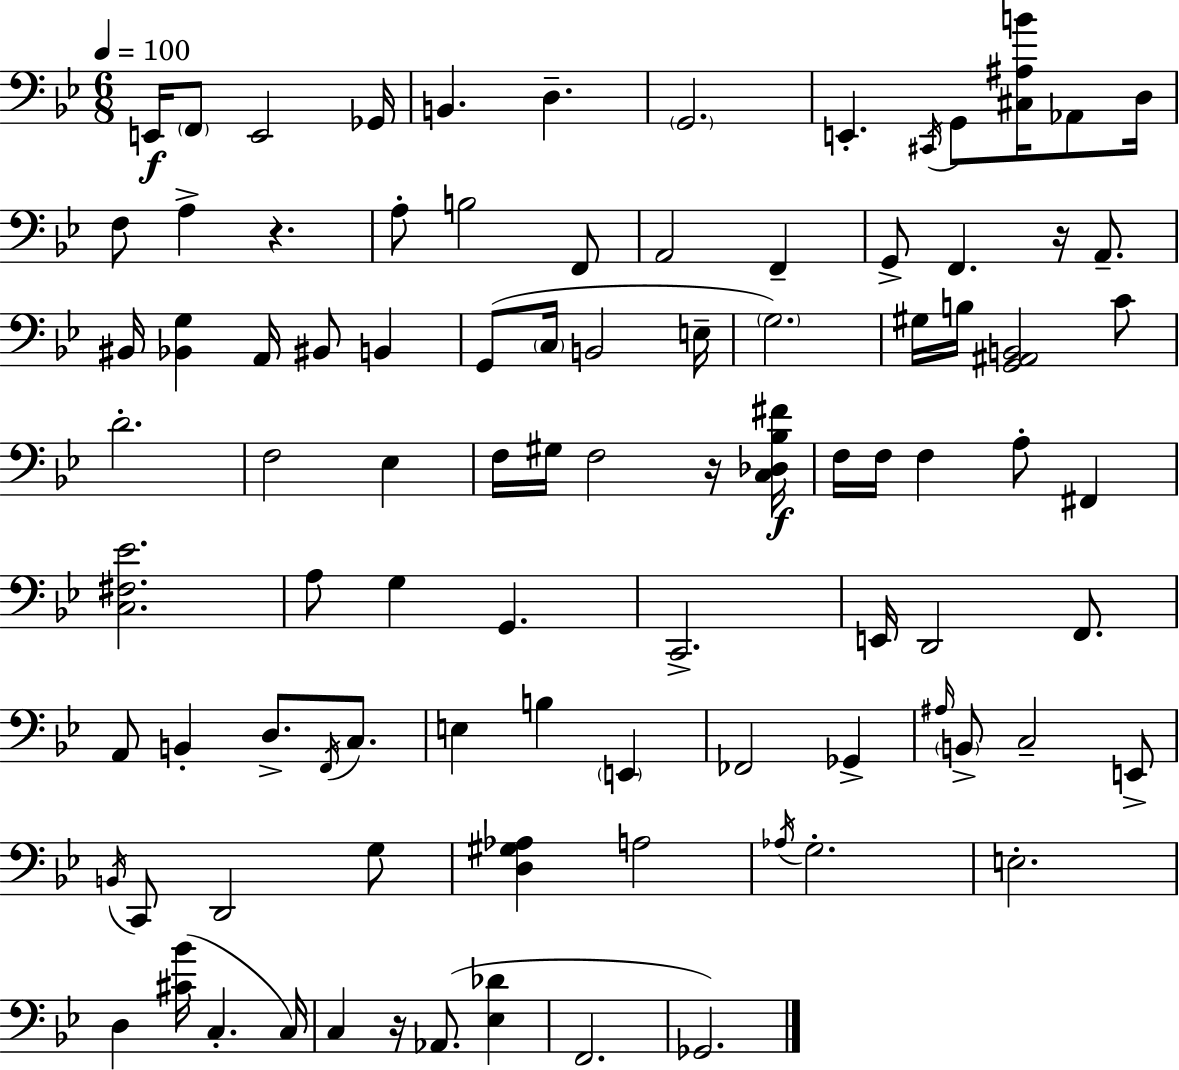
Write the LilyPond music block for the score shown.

{
  \clef bass
  \numericTimeSignature
  \time 6/8
  \key g \minor
  \tempo 4 = 100
  e,16\f \parenthesize f,8 e,2 ges,16 | b,4. d4.-- | \parenthesize g,2. | e,4.-. \acciaccatura { cis,16 } g,8 <cis ais b'>16 aes,8 d16 | \break f8 a4-> r4. | a8-. b2 f,8 | a,2 f,4-- | g,8-> f,4. r16 a,8.-- | \break bis,16 <bes, g>4 a,16 bis,8 b,4 | g,8( \parenthesize c16 b,2 e16-- | \parenthesize g2.) | gis16 b16 <g, ais, b,>2 c'8 | \break d'2.-. | f2 ees4 | f16 gis16 f2 r16 <c des bes fis'>16\f | f16 f16 f4 a8-. fis,4 | \break <c fis ees'>2. | a8 g4 g,4. | c,2.-> | e,16 d,2 f,8. | \break a,8 b,4-. d8.-> \acciaccatura { f,16 } c8. | e4 b4 \parenthesize e,4 | fes,2 ges,4-> | \grace { ais16 } \parenthesize b,8-> c2-- e,8-> | \break \acciaccatura { b,16 } c,8 d,2 g8 | <d gis aes>4 a2 | \acciaccatura { aes16 } g2.-. | e2.-. | \break d4 <cis' bes'>16( c4.-. c16) | c4 r16 aes,8.( <ees des'>4 | f,2. | ges,2.) | \break \bar "|."
}